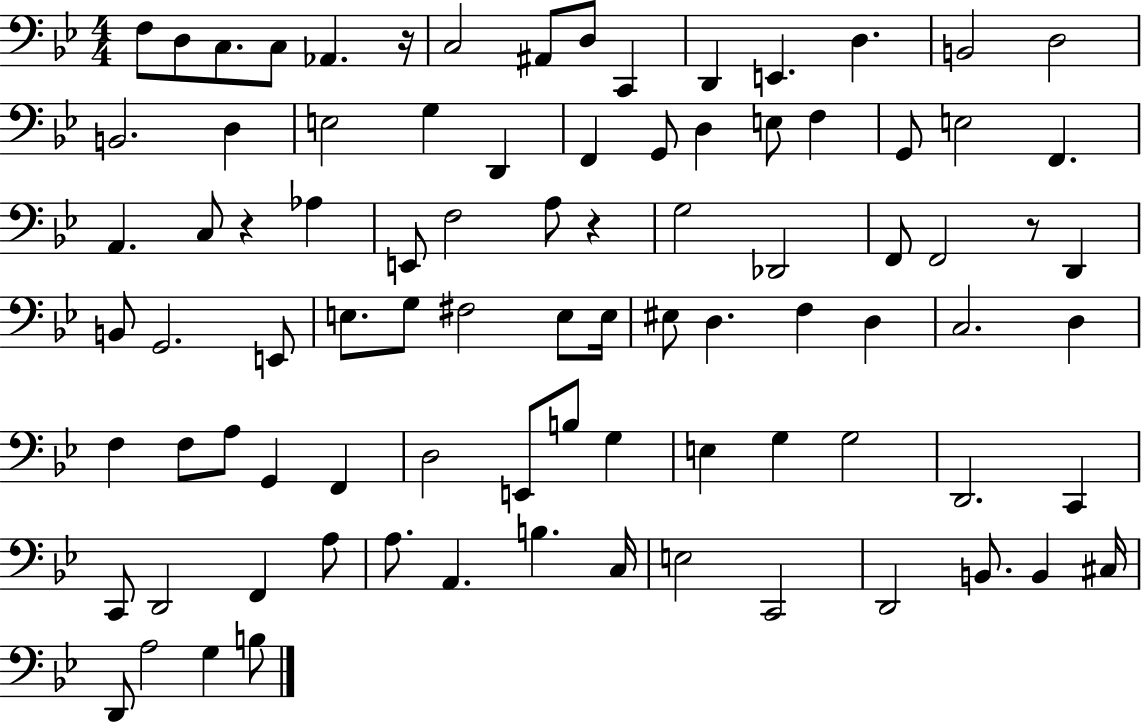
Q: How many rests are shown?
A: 4